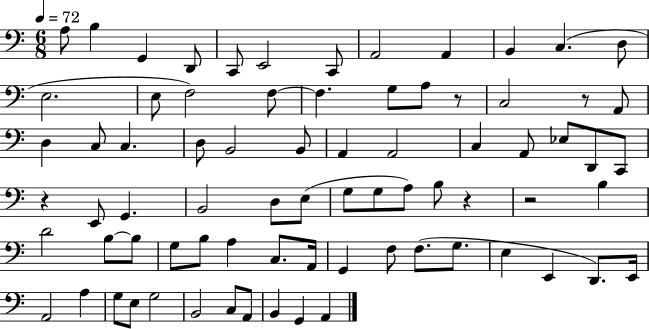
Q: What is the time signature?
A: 6/8